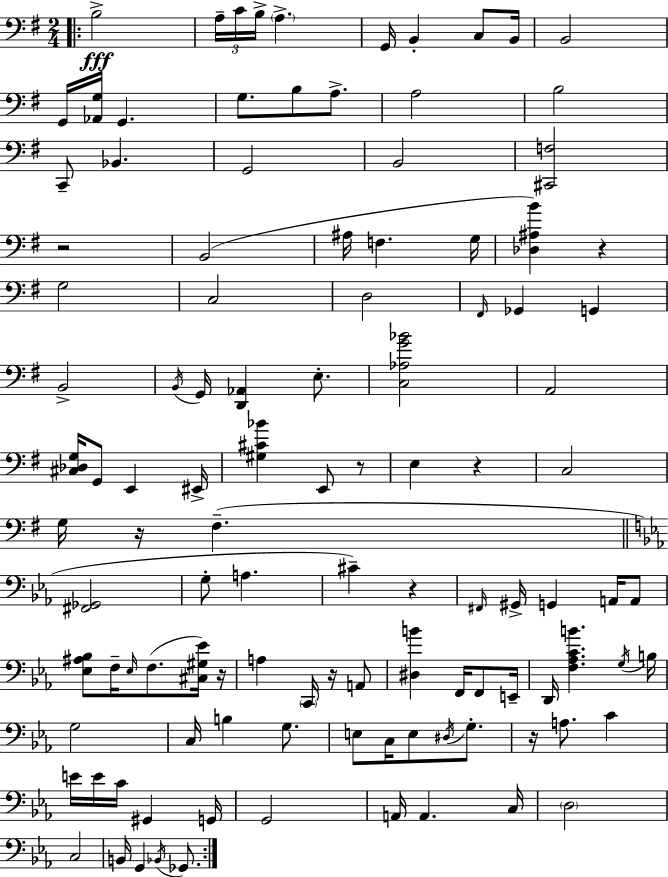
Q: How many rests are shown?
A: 9